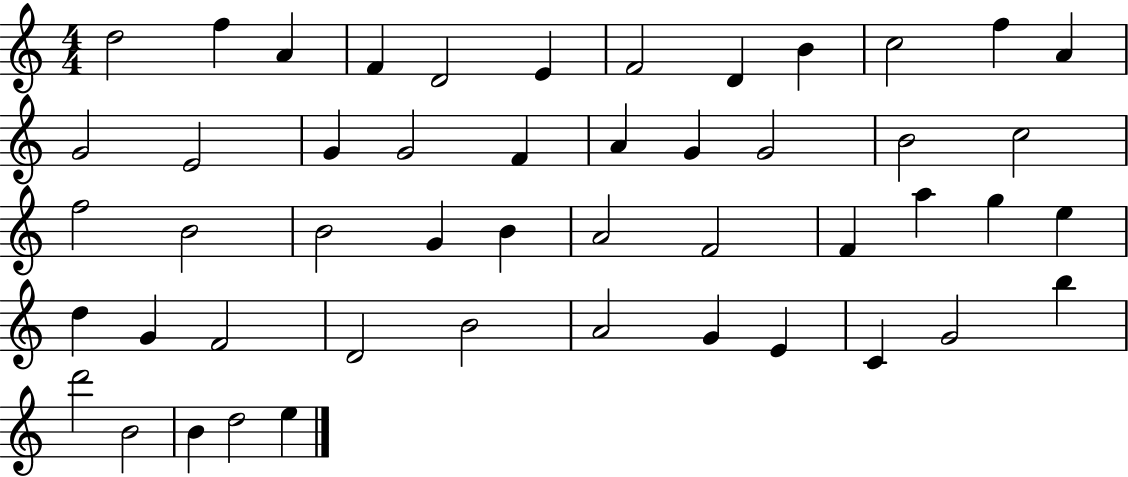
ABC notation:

X:1
T:
M:4/4
L:1/8
K:C
d4 f2 A2 | F2 D4 E2 | F4 D2 B2 | c4 f2 A2 |
G4 E4 | G2 G4 F2 | A2 G2 G4 | B4 c4 |
f4 B4 | B4 G2 B2 | A4 F4 | F2 a2 g2 e2 |
d2 G2 F4 | D4 B4 | A4 G2 E2 | C2 G4 b2 |
d'4 B4 | B2 d4 e2 |]